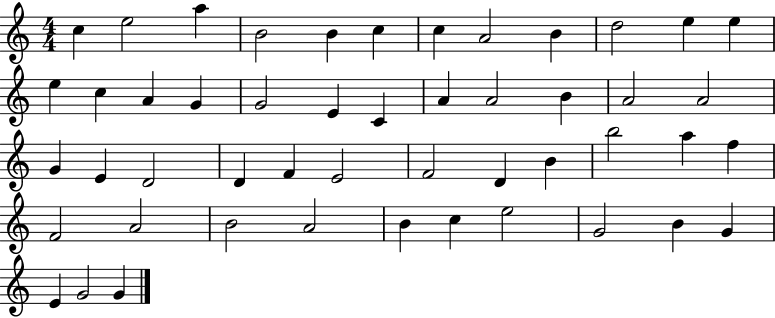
X:1
T:
M:4/4
L:1/8
K:C
c2 e4 a2 | B4 B2 c2 | c2 A4 B2 | d4 e2 e2 |
e2 c2 A2 G2 | G4 E2 C2 | A2 A4 B2 | A4 A4 |
G2 E2 D4 | D2 F2 E4 | F4 D2 B2 | b4 a2 f2 |
F4 A4 | B4 A4 | B2 c2 e4 | G4 B2 G2 |
E2 G4 G2 |]